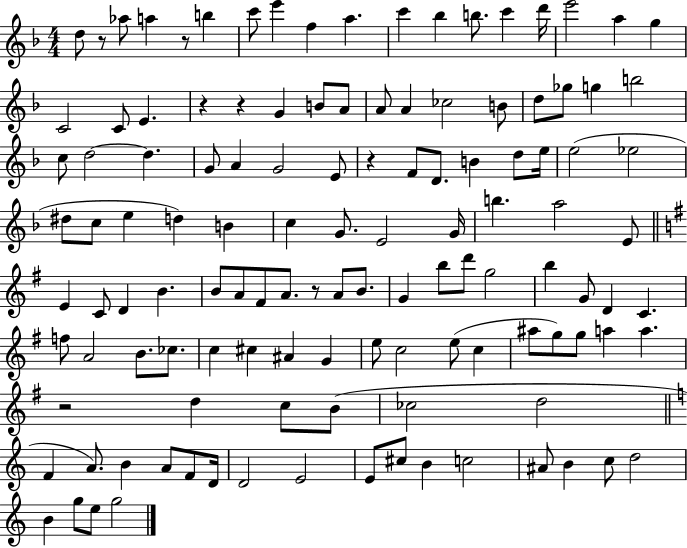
X:1
T:
M:4/4
L:1/8
K:F
d z _a =a2 z =b2 | c' e'2 f2 a3 | c'2 b2 =b3/2 c'2 d'/2 | e'4 a2 g2 |
C4 C E3 | z2 z2 G2 =B A | A A2 _c4 =B | d _g =g2 =b4 |
c d4- d3 | G A2 G4 E | z2 F D3/2 =B2 d e/2 | (e4 _e4 |
^d c e2 =d2) =B2 | c2 G3/2 E4 G/2 | =b3 a4 E ||
K:G
E2 C D2 B3 | B A F A3/2 z A B3/2 | G2 b d' g4 | b2 G D2 C3 |
=f A4 B3/2 _c3/2 | c2 ^c2 ^A2 G2 | e c4 (e c2 | ^a g) g =a2 =a3 |
z4 d2 c (B | _c4 d4 ||
K:C
F2 A3/2) B2 A F D/2 | D4 E4 | E ^c B2 =c4 | ^A B2 c d4 |
B2 g e g4 |]